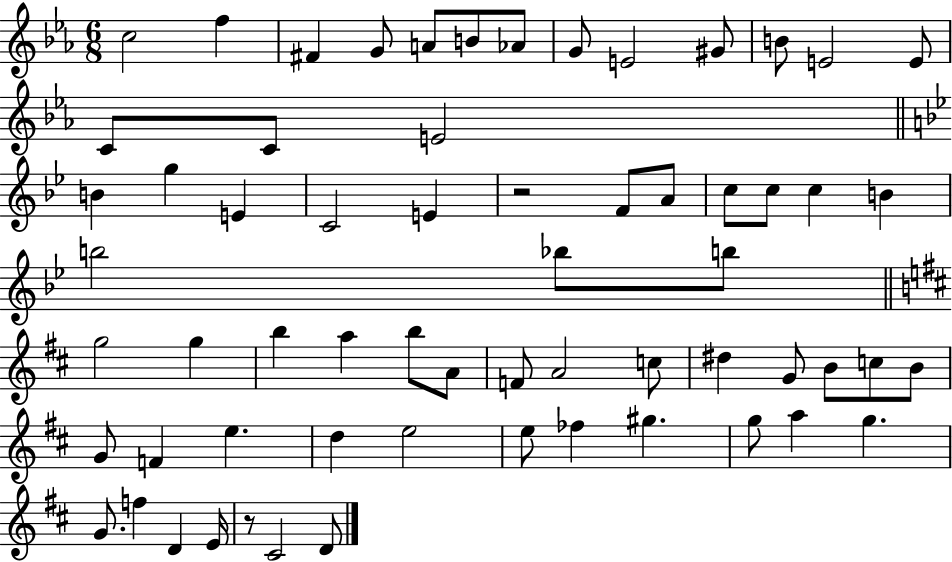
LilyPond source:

{
  \clef treble
  \numericTimeSignature
  \time 6/8
  \key ees \major
  c''2 f''4 | fis'4 g'8 a'8 b'8 aes'8 | g'8 e'2 gis'8 | b'8 e'2 e'8 | \break c'8 c'8 e'2 | \bar "||" \break \key g \minor b'4 g''4 e'4 | c'2 e'4 | r2 f'8 a'8 | c''8 c''8 c''4 b'4 | \break b''2 bes''8 b''8 | \bar "||" \break \key d \major g''2 g''4 | b''4 a''4 b''8 a'8 | f'8 a'2 c''8 | dis''4 g'8 b'8 c''8 b'8 | \break g'8 f'4 e''4. | d''4 e''2 | e''8 fes''4 gis''4. | g''8 a''4 g''4. | \break g'8. f''4 d'4 e'16 | r8 cis'2 d'8 | \bar "|."
}